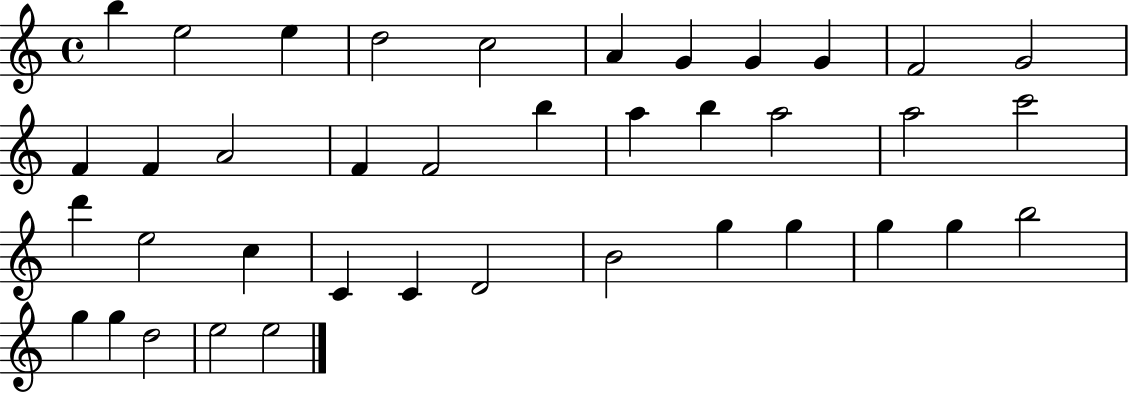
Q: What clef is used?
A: treble